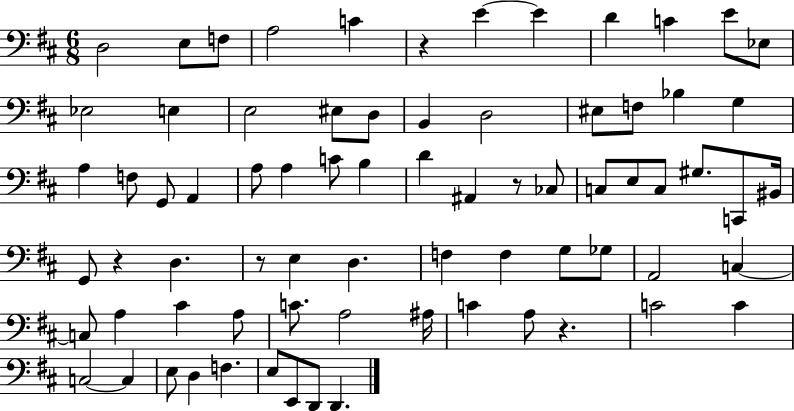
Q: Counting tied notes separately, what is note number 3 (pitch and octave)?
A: F3